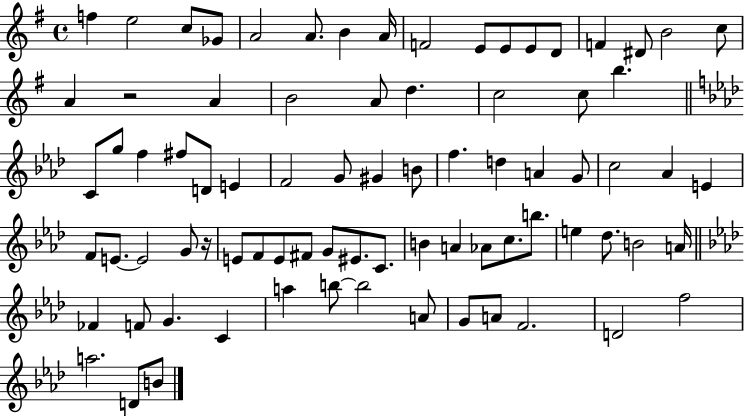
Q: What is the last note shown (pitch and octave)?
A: B4